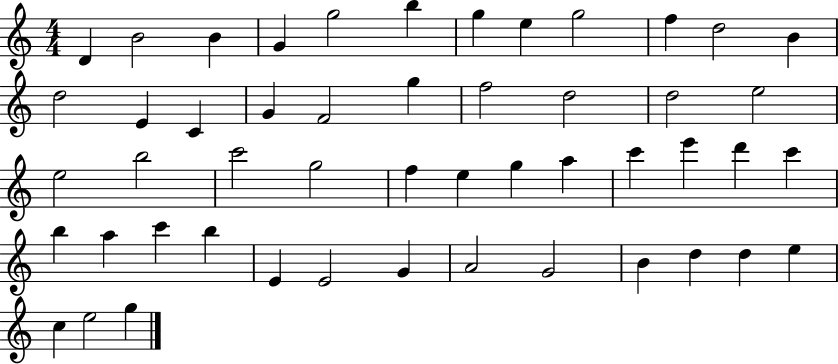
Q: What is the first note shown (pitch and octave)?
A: D4